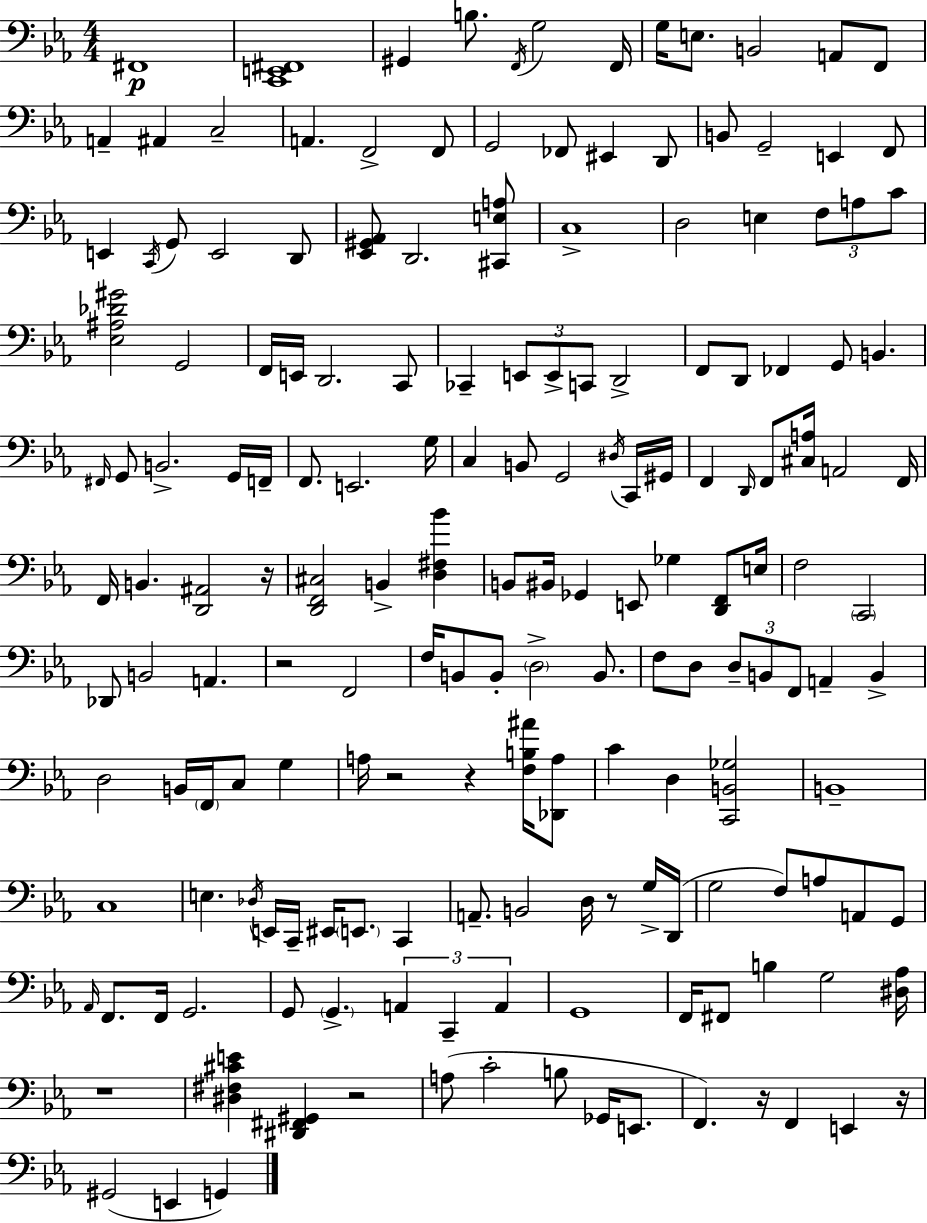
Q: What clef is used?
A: bass